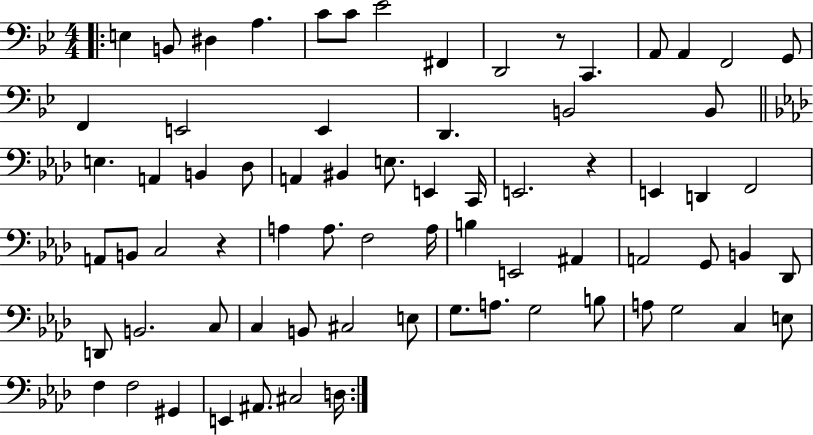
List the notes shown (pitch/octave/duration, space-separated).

E3/q B2/e D#3/q A3/q. C4/e C4/e Eb4/h F#2/q D2/h R/e C2/q. A2/e A2/q F2/h G2/e F2/q E2/h E2/q D2/q. B2/h B2/e E3/q. A2/q B2/q Db3/e A2/q B#2/q E3/e. E2/q C2/s E2/h. R/q E2/q D2/q F2/h A2/e B2/e C3/h R/q A3/q A3/e. F3/h A3/s B3/q E2/h A#2/q A2/h G2/e B2/q Db2/e D2/e B2/h. C3/e C3/q B2/e C#3/h E3/e G3/e. A3/e. G3/h B3/e A3/e G3/h C3/q E3/e F3/q F3/h G#2/q E2/q A#2/e. C#3/h D3/s